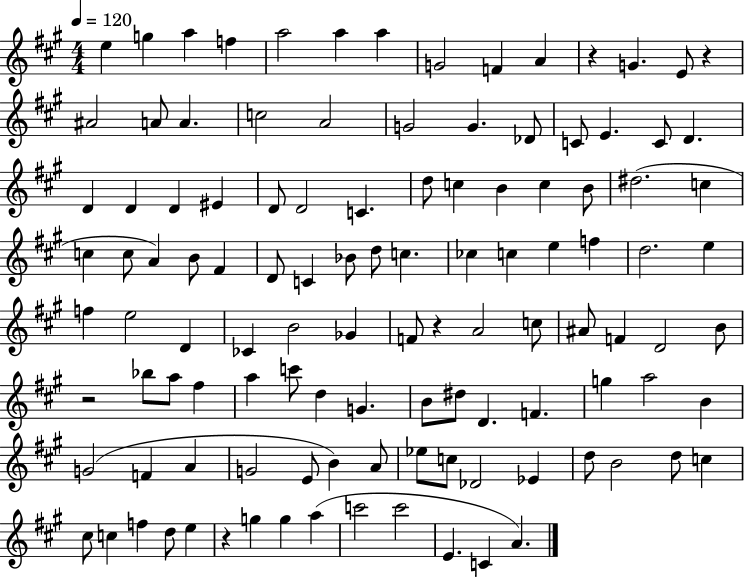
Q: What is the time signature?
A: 4/4